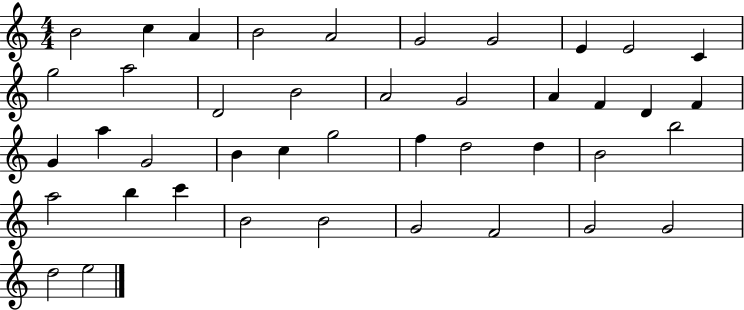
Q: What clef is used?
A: treble